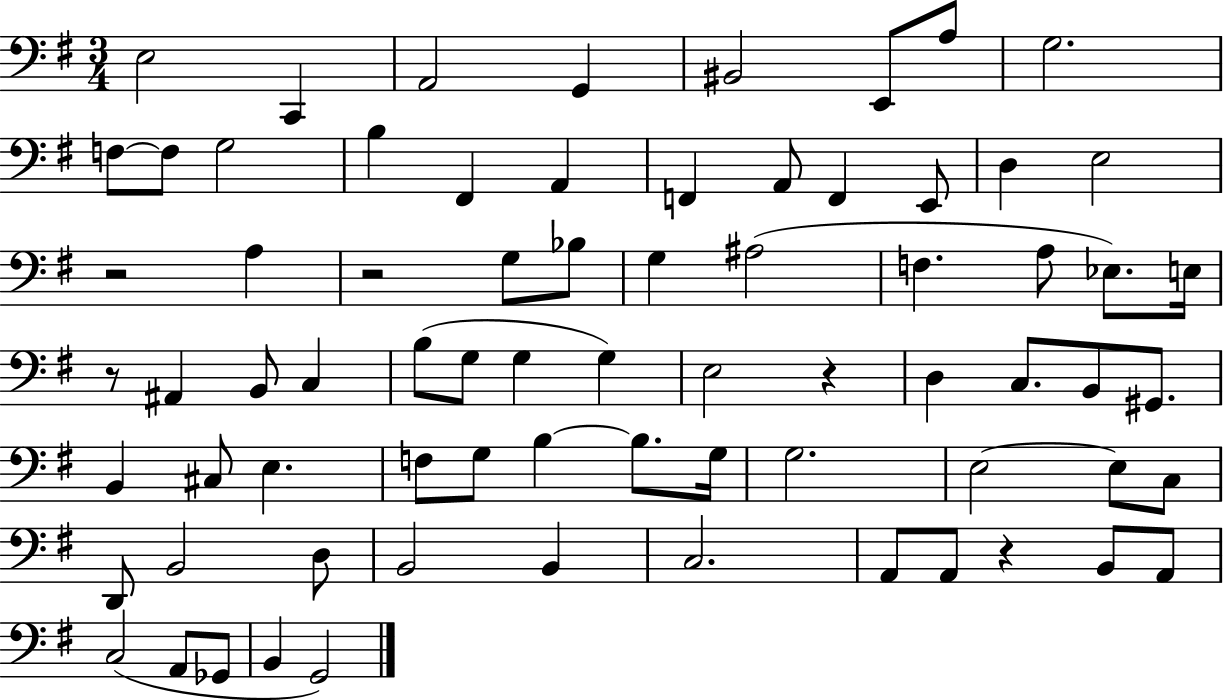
{
  \clef bass
  \numericTimeSignature
  \time 3/4
  \key g \major
  e2 c,4 | a,2 g,4 | bis,2 e,8 a8 | g2. | \break f8~ f8 g2 | b4 fis,4 a,4 | f,4 a,8 f,4 e,8 | d4 e2 | \break r2 a4 | r2 g8 bes8 | g4 ais2( | f4. a8 ees8.) e16 | \break r8 ais,4 b,8 c4 | b8( g8 g4 g4) | e2 r4 | d4 c8. b,8 gis,8. | \break b,4 cis8 e4. | f8 g8 b4~ b8. g16 | g2. | e2~ e8 c8 | \break d,8 b,2 d8 | b,2 b,4 | c2. | a,8 a,8 r4 b,8 a,8 | \break c2( a,8 ges,8 | b,4 g,2) | \bar "|."
}